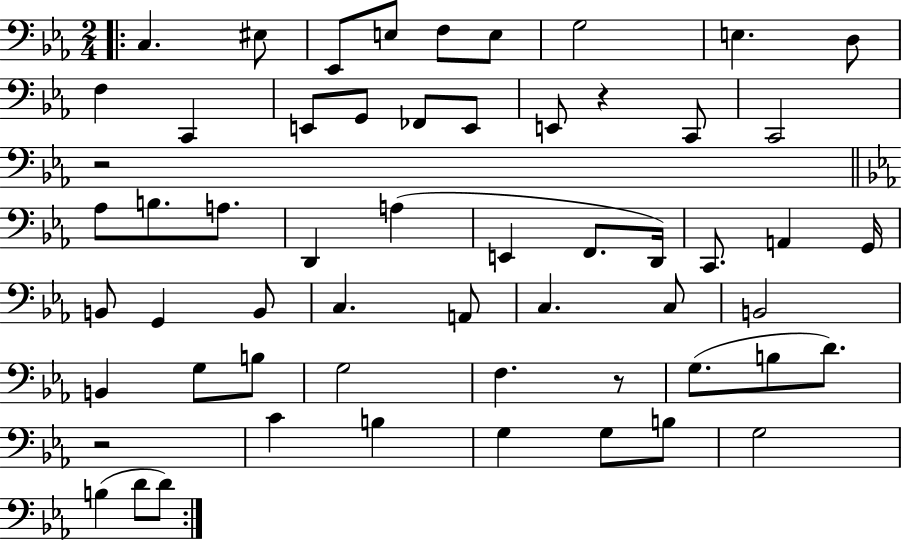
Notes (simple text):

C3/q. E#3/e Eb2/e E3/e F3/e E3/e G3/h E3/q. D3/e F3/q C2/q E2/e G2/e Fb2/e E2/e E2/e R/q C2/e C2/h R/h Ab3/e B3/e. A3/e. D2/q A3/q E2/q F2/e. D2/s C2/e. A2/q G2/s B2/e G2/q B2/e C3/q. A2/e C3/q. C3/e B2/h B2/q G3/e B3/e G3/h F3/q. R/e G3/e. B3/e D4/e. R/h C4/q B3/q G3/q G3/e B3/e G3/h B3/q D4/e D4/e